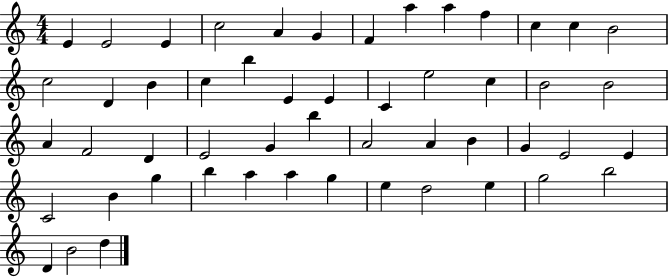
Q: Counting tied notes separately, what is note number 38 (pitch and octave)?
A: C4